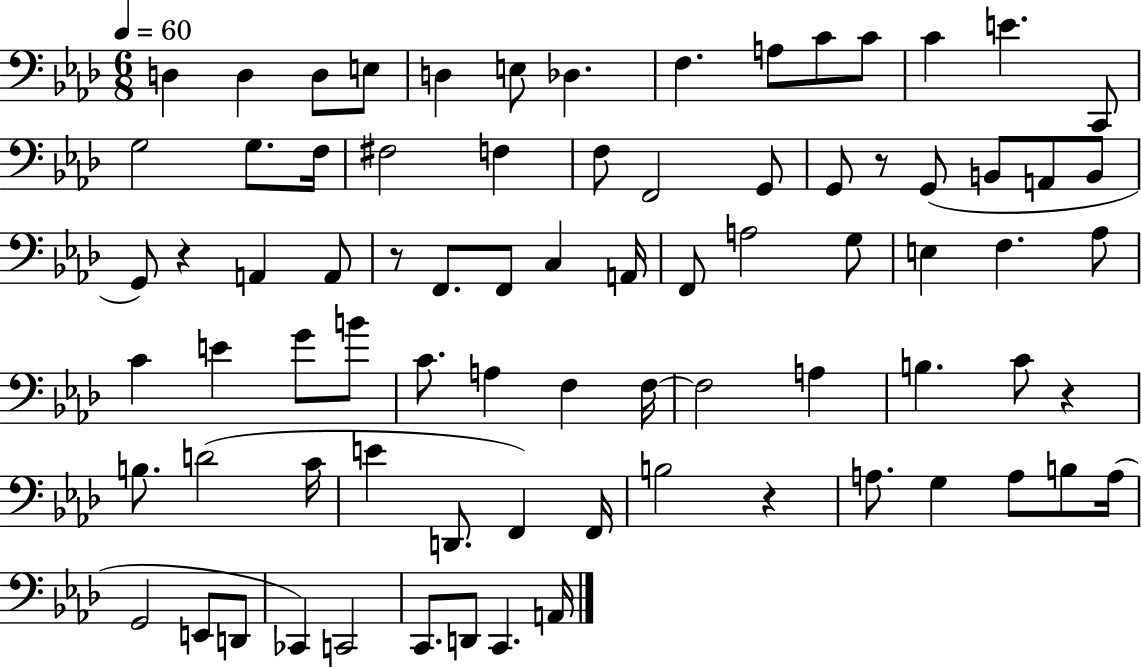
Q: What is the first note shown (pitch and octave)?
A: D3